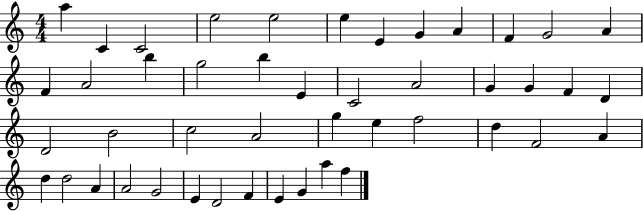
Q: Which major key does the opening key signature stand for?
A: C major